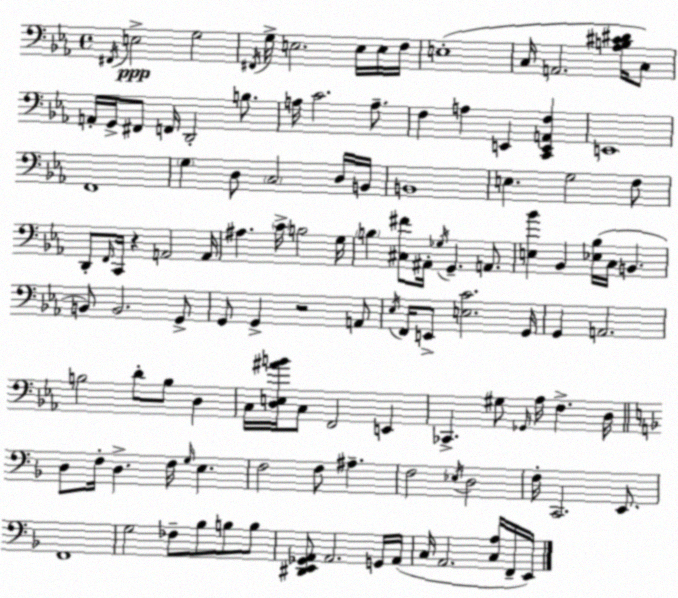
X:1
T:
M:C
L:1/8
K:Cm clef=bass
{/^F,,/2} !ppp!!accent!=E,4 G,4 | {/^F,,/2} !accent!G,/2 =E,6 =E,/2 =E,/2 =F,/2 | (.=E,8 | C,/2 =A,,6 [_A,=B,^C^D]/2 =C,) |
.=A,,/2 !accent!G,,/2 ^F,, =F,,/2 .D,,4 =B,3/2 | =A,/2 C6 !tenuto!=A,3/2 | F,2 =A,2 =E,,2 [C,,=E,,=A,,F,]2 | =E,,8 |
F,,8 | G,2 D, C,4 D,/2 =B,,/2 | =B,,8 | =E,3 G,4 F, |
.D,, {F,,/2} C,,/2 z2 =A,,4 =A,,/2 | ^A,3 !accent!C/2 =B,4 G,/2 | =B,2 [^C,^F] .^A,,/2 {/_G,/2} !tenuto!=G,,3 =A,,3/2 | [=E,B]2 B,,2 ([_E,B,]/2 C,/2 =B,,3 |
=B,,) =B,,6 !accent!G,, | G,, !accent!G,,2 z4 =A,, | {/E,/2} F,,/2 !accent!=E,, [=E,C]6 G,,/2 | G,,2 =A,,6 |
=B,4 .D =B, D,2 | C,/2 [D,=E,^A=B]/2 C, F,,4 =E,,2 | !accent!_C,,3 ^G, {_G,,/2} A,/2 !accent!F,3 D,/2 ||
K:F clef=bass
D, .F,/2 !accent!D,3 F,/2 {G,/2} E,3 | F,4 F, !tenuto!^A,3 | F,4 {/_E,/2} D,4 | .F,/2 C,,6 E,,3/2 |
F,,8 | G,4 !tenuto!_F, B, =B, =B, | [^D,,E,,_G,,A,,] A,,6 =G,,/2 (A,,/2 | C,/2 A,,6 [C,A,]/2 !tenuto!F,,/2 E,,/2) |]